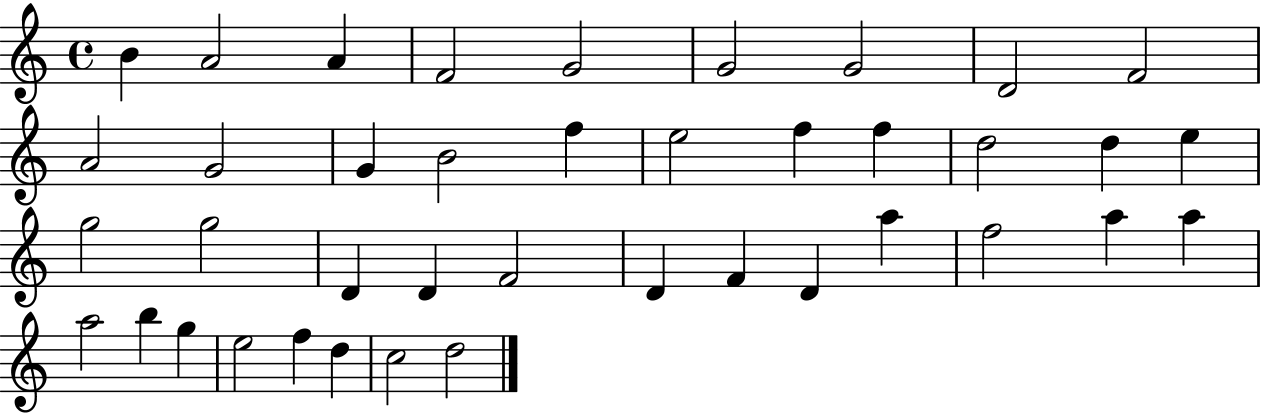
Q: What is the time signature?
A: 4/4